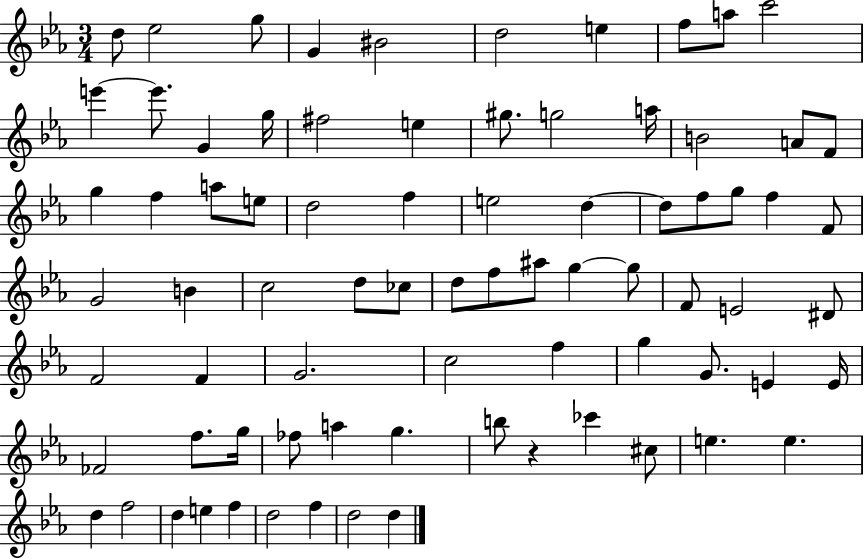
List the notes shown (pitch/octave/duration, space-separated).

D5/e Eb5/h G5/e G4/q B#4/h D5/h E5/q F5/e A5/e C6/h E6/q E6/e. G4/q G5/s F#5/h E5/q G#5/e. G5/h A5/s B4/h A4/e F4/e G5/q F5/q A5/e E5/e D5/h F5/q E5/h D5/q D5/e F5/e G5/e F5/q F4/e G4/h B4/q C5/h D5/e Cb5/e D5/e F5/e A#5/e G5/q G5/e F4/e E4/h D#4/e F4/h F4/q G4/h. C5/h F5/q G5/q G4/e. E4/q E4/s Fb4/h F5/e. G5/s Fb5/e A5/q G5/q. B5/e R/q Cb6/q C#5/e E5/q. E5/q. D5/q F5/h D5/q E5/q F5/q D5/h F5/q D5/h D5/q